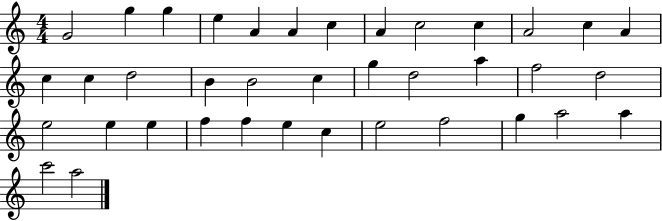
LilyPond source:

{
  \clef treble
  \numericTimeSignature
  \time 4/4
  \key c \major
  g'2 g''4 g''4 | e''4 a'4 a'4 c''4 | a'4 c''2 c''4 | a'2 c''4 a'4 | \break c''4 c''4 d''2 | b'4 b'2 c''4 | g''4 d''2 a''4 | f''2 d''2 | \break e''2 e''4 e''4 | f''4 f''4 e''4 c''4 | e''2 f''2 | g''4 a''2 a''4 | \break c'''2 a''2 | \bar "|."
}